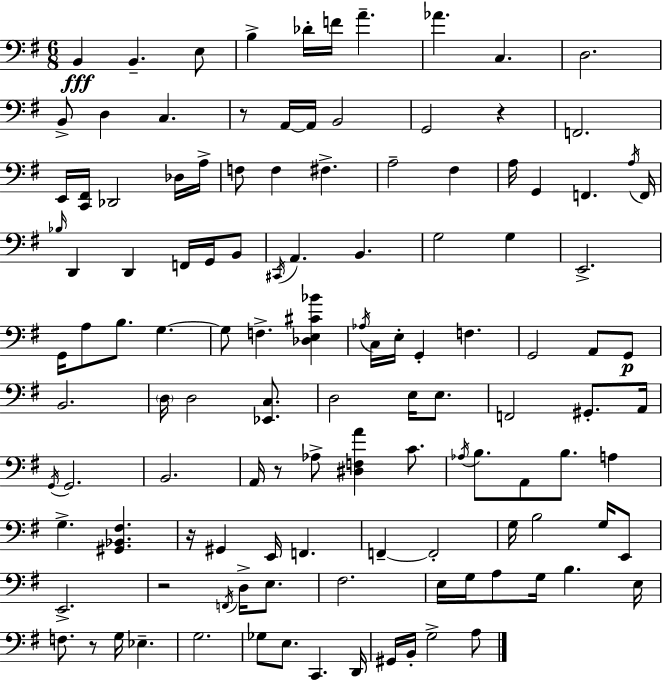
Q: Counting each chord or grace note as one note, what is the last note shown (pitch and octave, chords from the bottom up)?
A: A3